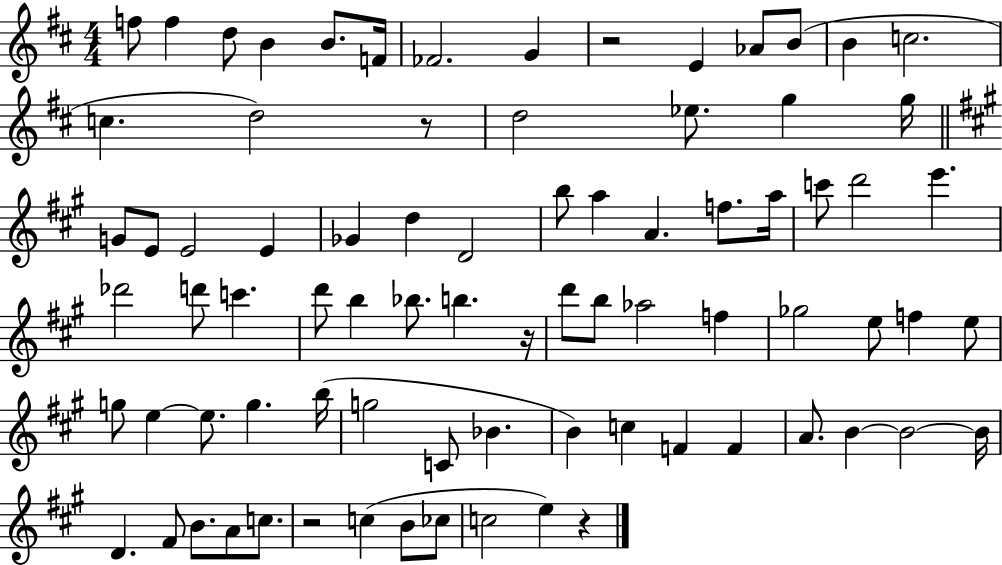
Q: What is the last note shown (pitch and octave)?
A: E5